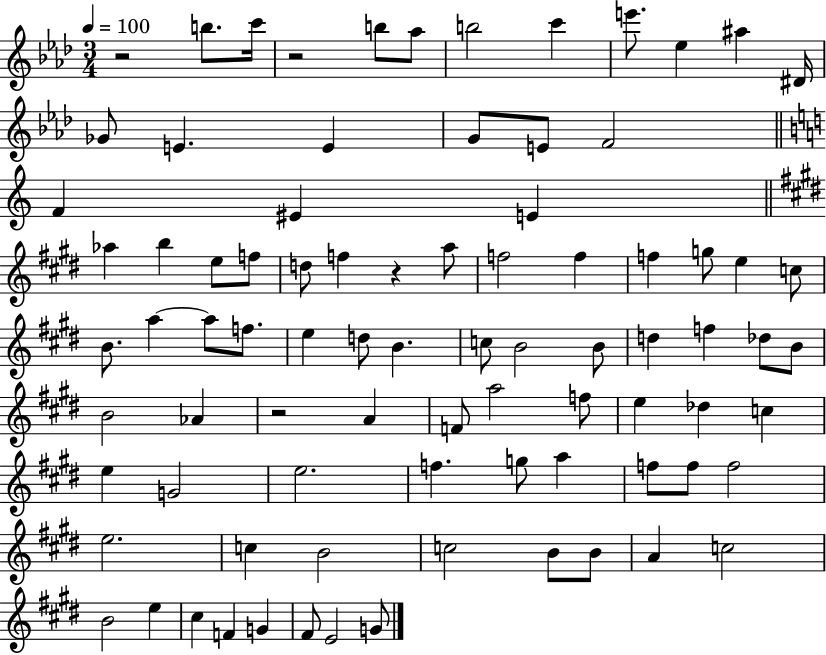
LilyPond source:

{
  \clef treble
  \numericTimeSignature
  \time 3/4
  \key aes \major
  \tempo 4 = 100
  r2 b''8. c'''16 | r2 b''8 aes''8 | b''2 c'''4 | e'''8. ees''4 ais''4 dis'16 | \break ges'8 e'4. e'4 | g'8 e'8 f'2 | \bar "||" \break \key c \major f'4 eis'4 e'4 | \bar "||" \break \key e \major aes''4 b''4 e''8 f''8 | d''8 f''4 r4 a''8 | f''2 f''4 | f''4 g''8 e''4 c''8 | \break b'8. a''4~ a''8 f''8. | e''4 d''8 b'4. | c''8 b'2 b'8 | d''4 f''4 des''8 b'8 | \break b'2 aes'4 | r2 a'4 | f'8 a''2 f''8 | e''4 des''4 c''4 | \break e''4 g'2 | e''2. | f''4. g''8 a''4 | f''8 f''8 f''2 | \break e''2. | c''4 b'2 | c''2 b'8 b'8 | a'4 c''2 | \break b'2 e''4 | cis''4 f'4 g'4 | fis'8 e'2 g'8 | \bar "|."
}